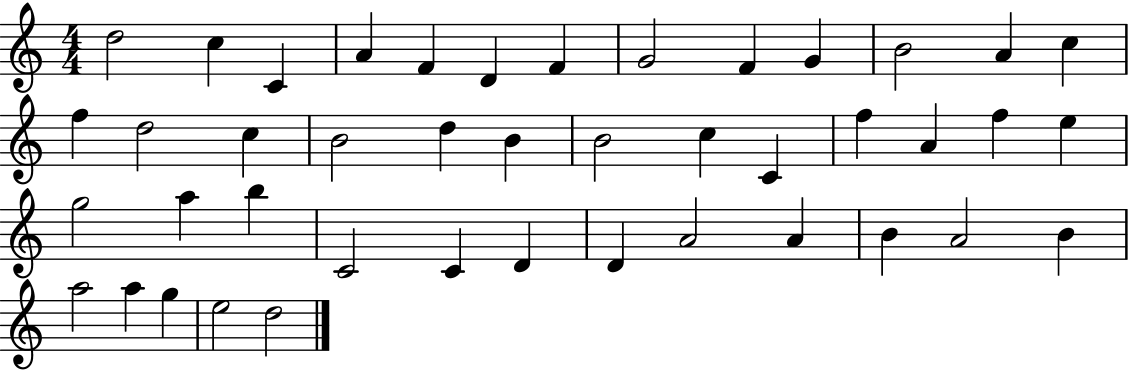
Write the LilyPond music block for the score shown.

{
  \clef treble
  \numericTimeSignature
  \time 4/4
  \key c \major
  d''2 c''4 c'4 | a'4 f'4 d'4 f'4 | g'2 f'4 g'4 | b'2 a'4 c''4 | \break f''4 d''2 c''4 | b'2 d''4 b'4 | b'2 c''4 c'4 | f''4 a'4 f''4 e''4 | \break g''2 a''4 b''4 | c'2 c'4 d'4 | d'4 a'2 a'4 | b'4 a'2 b'4 | \break a''2 a''4 g''4 | e''2 d''2 | \bar "|."
}